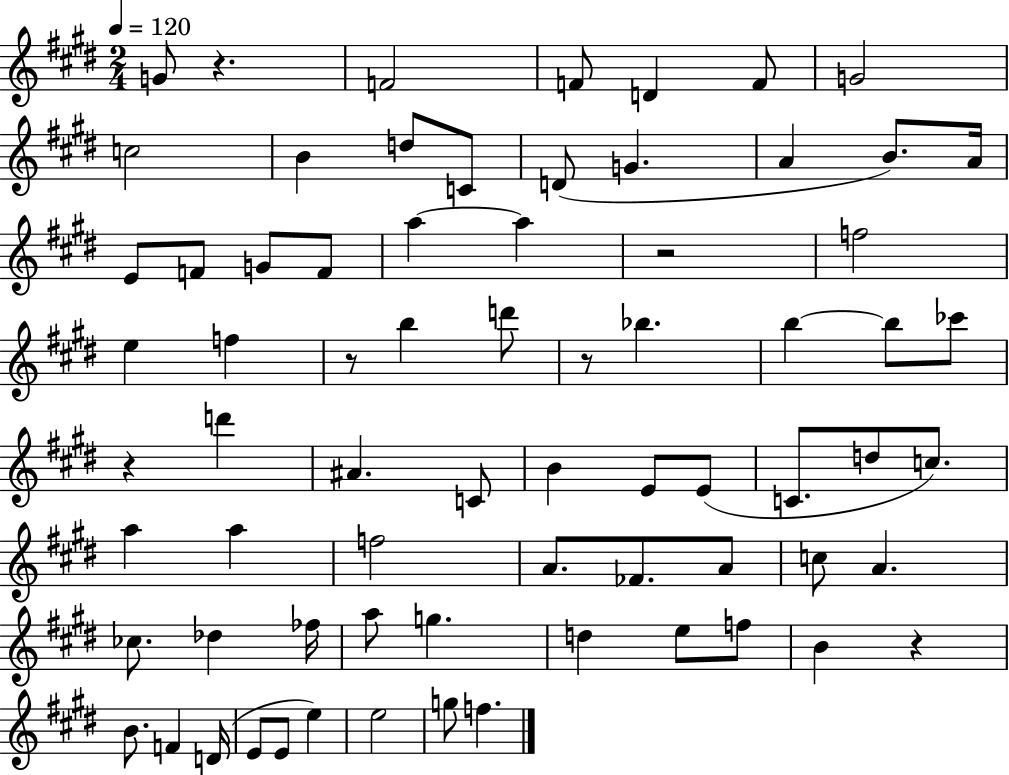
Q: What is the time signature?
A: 2/4